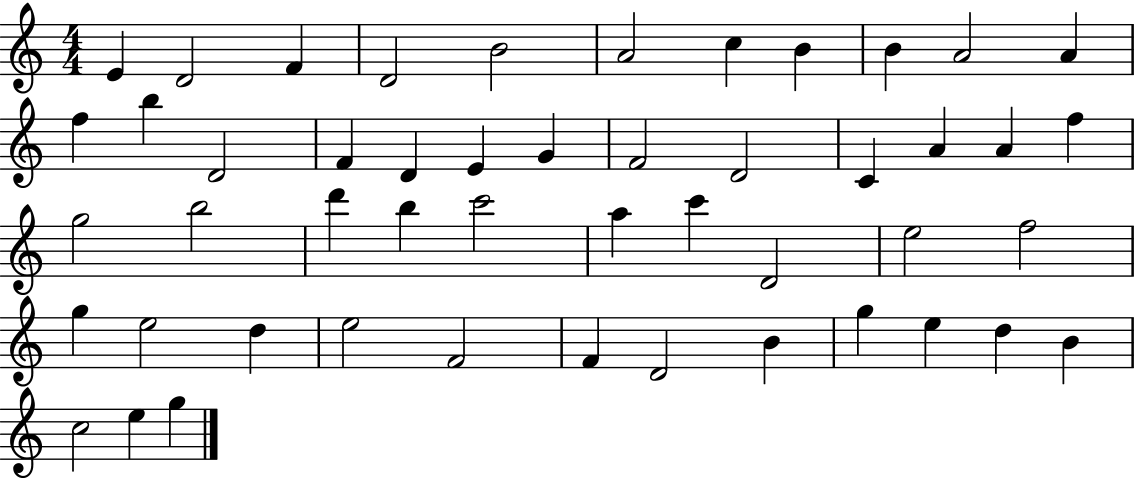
X:1
T:
M:4/4
L:1/8
K:C
E2 D4 F2 | D4 B4 | A4 c2 B2 | B2 A4 A2 |
f2 b2 D4 | F2 D2 E2 G2 | F4 D4 | C2 A2 A2 f2 |
g4 b4 | d'2 b2 c'4 | a2 c'2 D4 | e4 f4 |
g2 e4 d2 | e4 F4 | F2 D4 B2 | g2 e2 d2 B2 |
c4 e2 g2 |]